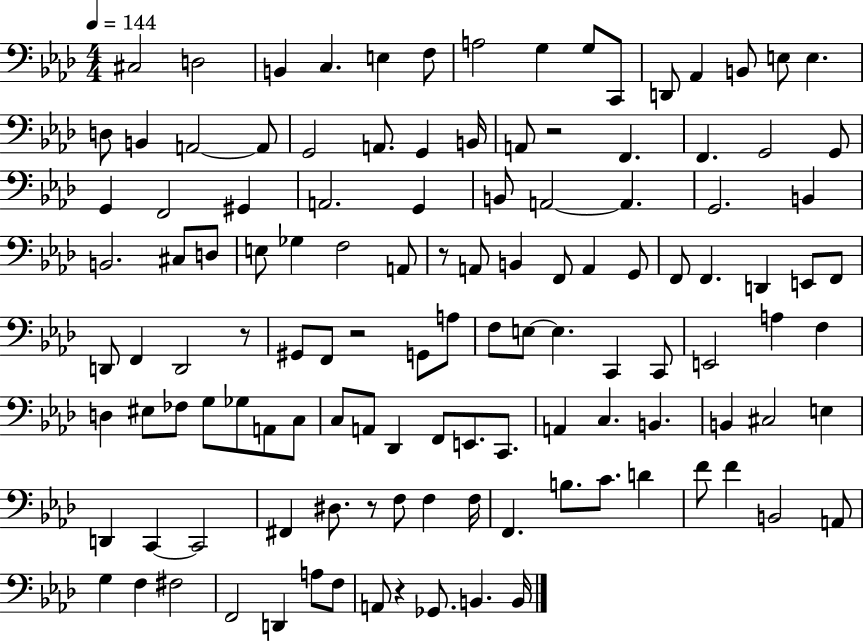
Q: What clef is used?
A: bass